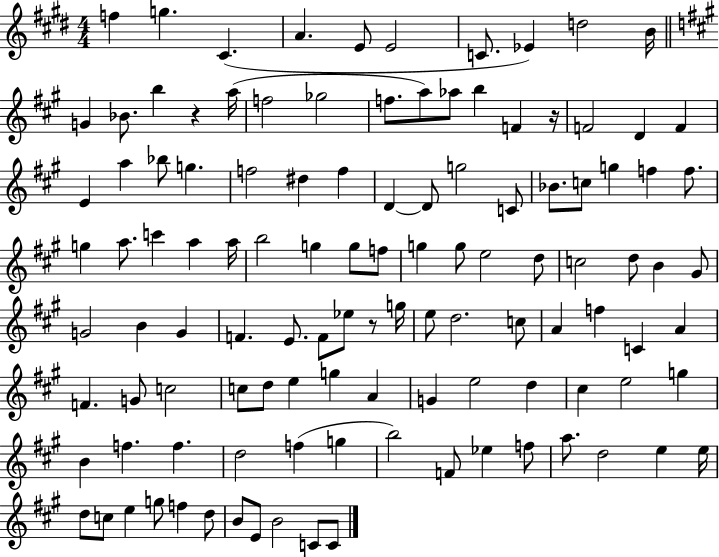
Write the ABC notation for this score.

X:1
T:
M:4/4
L:1/8
K:E
=f2 =g3 (C3 | A3 E E4 | =C3/2 _E2) =d4 B/2 ||
K:A
=G2 _B3/2 =b2 z2 (a/2 | =f4 _g4 | =f3/2 a) _a b2 =F2 z/2 | =F4 D2 =F2 |
E2 a2 _b =g3 | =f4 ^d2 =f2 | D2- D =g4 =C | _B3/2 =c =g2 =f2 =f3/2 |
=g2 a3/2 =c'2 a2 a/2 | b4 =g2 =g =f | =g2 =g e4 d | =c4 d B2 G |
=G4 B2 =G2 | =F3 E3/2 =F _e z =g/2 | e d6 =c | A2 =f2 =C2 A2 |
=F3 =G =c4 | =c d e2 =g2 A2 | =G2 e4 d2 | c2 e4 =g2 |
B2 =f3 =f3 | d4 (=f2 =g2 | b4) =F _e2 =f | a3/2 d4 e2 e/2 |
d =c e2 =g =f2 d | B E B4 =C =C |]